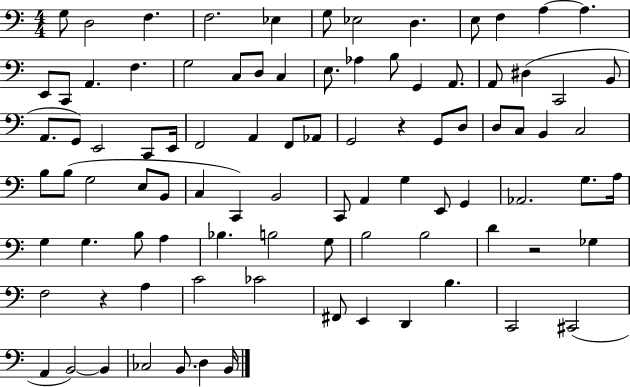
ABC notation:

X:1
T:
M:4/4
L:1/8
K:C clef=bass
G, D,4 F,3 | F,6 _E,2 | G, _E,4 D,3 | E, F,2 A,2- A,3 |
E,, C,, A,,3 F,3 | G,4 C, D, C,2 | E,3/2 _A,2 B, G,,2 =A,,3/2 | A,, (^D,2 C,,4 B,, |
A,,3/2 G,,) E,,4 C,, E,,/2 | F,,4 A,,2 F,, _A,, | G,,4 z2 G,, D, | D, C, B,,2 C,4 |
B, (B, G,4 E, B,, | C,2 C,,2) B,,4 | C,, A,,2 G,2 E,, G,,2 | _A,,6 G,3/2 =A,/2 |
G,2 G,3 B, A,2 | _B,3 =B,4 G, | B,4 B,4 | D2 z4 _G,2 |
F,4 z2 A,2 | C4 _C4 | ^F,, E,,2 D,,2 B,3 | C,,4 (^C,,4 |
A,,2 B,,4-) B,,2 | _C,4 B,,3/2 D,2 B,,/2 |]